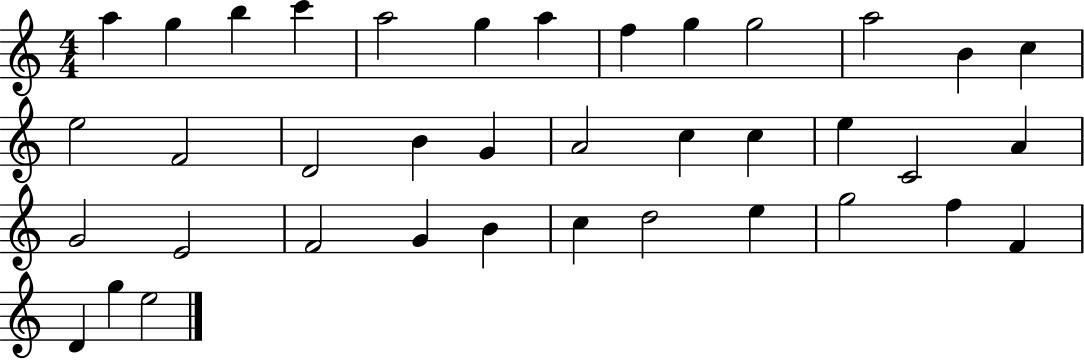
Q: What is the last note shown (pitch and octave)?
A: E5